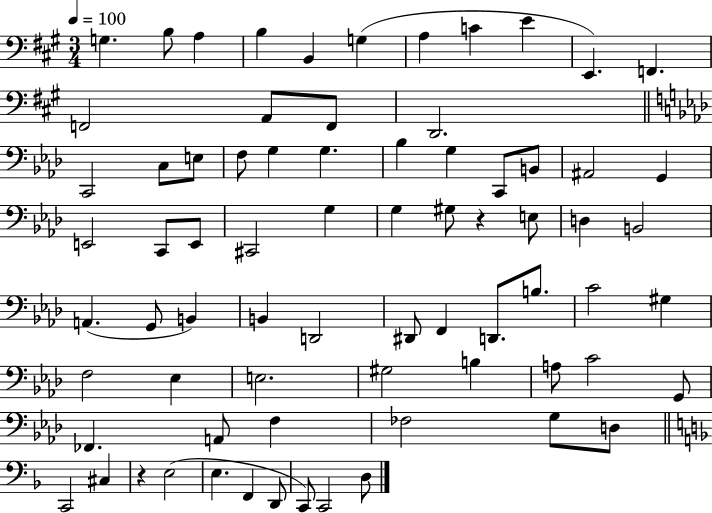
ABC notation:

X:1
T:
M:3/4
L:1/8
Q:1/4=100
K:A clef=bass
=G,3 B, A,2 | B,2 B,,2 (=G,2 | A,2 =C2 E2 | E,,3) =F,,3 |
=F,,4 A,, =F,, | D,,6 ||
K:Ab clef=bass
C,,4 C, =E, | F, G,2 G,3 | B,2 G,2 C,, =B,, | ^A,,4 G,,2 |
=E,,4 C,, =E,, | ^C,,4 G,2 | G,2 ^G, z2 =E, | =D,2 =B,,4 |
(=A,,3 G,, =B,,2) | =B,,2 =D,,4 | ^D,, F,,2 =D,,3/2 =B,3/2 | C4 ^G,2 |
F,4 E,2 | =E,6 | ^G,4 =B,2 | =A, C4 G,, |
_F,,3 =A,, =F,2 | _F,4 G, =D, ||
K:F clef=bass
C,,4 ^C,2 | z2 (E,4 | E,3 F,,2 D,, | C,,) C,,4 D, |]